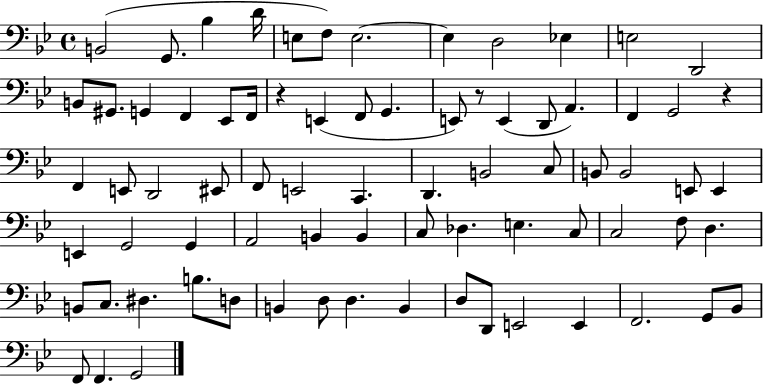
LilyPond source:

{
  \clef bass
  \time 4/4
  \defaultTimeSignature
  \key bes \major
  b,2( g,8. bes4 d'16 | e8 f8) e2.~ | e4 d2 ees4 | e2 d,2 | \break b,8 gis,8. g,4 f,4 ees,8 f,16 | r4 e,4( f,8 g,4. | e,8) r8 e,4( d,8 a,4.) | f,4 g,2 r4 | \break f,4 e,8 d,2 eis,8 | f,8 e,2 c,4. | d,4. b,2 c8 | b,8 b,2 e,8 e,4 | \break e,4 g,2 g,4 | a,2 b,4 b,4 | c8 des4. e4. c8 | c2 f8 d4. | \break b,8 c8. dis4. b8. d8 | b,4 d8 d4. b,4 | d8 d,8 e,2 e,4 | f,2. g,8 bes,8 | \break f,8 f,4. g,2 | \bar "|."
}